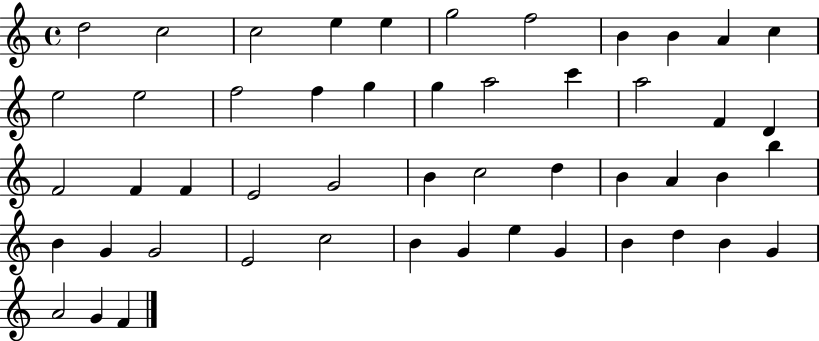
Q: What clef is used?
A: treble